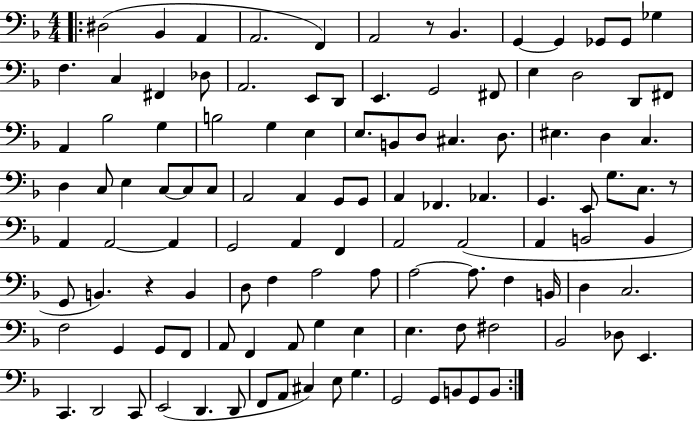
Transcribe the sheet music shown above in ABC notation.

X:1
T:
M:4/4
L:1/8
K:F clef=bass
|: (^D,4 B,,2 A,,2 | A,,6 F,,2) | A,,4 z B,,3 | G,,2- G,,2 _G,, _G,, _G,2 |
F,3 C,2 ^F,,2 _D, | A,,6 E,, D,, | E,,3 G,,4 ^F,, | E,2 D,4 D,, ^F,, |
A,,2 B,4 G,2 | =B,4 G,2 E,2 | E,3/2 =B,, D, ^C,3 D,3/2 | ^E,3 D,2 C,3 |
D,2 C, E,2 C,- C, C, | A,,4 A,,2 G,, G,, | A,,2 _F,,3 _A,,3 | G,,3 E,, G,3/2 C,3/2 z |
A,,2 A,,4- A,,2 | G,,4 A,,2 F,,2 | A,,4 (A,,4 | A,,2 =B,,4 =B,,2 |
G,, =B,,3) z2 =B,,2 | D, F,2 A,4 A, | A,4- A,3/2 F,2 =B,,/2 | D,2 C,6 |
F,4 G,,2 G,, F,, | A,, F,,2 A,, G,2 E,2 | E,3 F, ^F,4 | B,,4 _D, E,,3 |
C,,3 D,,4 C,, | (E,,4 D,,3 D,, | F,, A,, ^C,2) E, G,3 | G,,4 G,, =B,, G,, =B,, :|